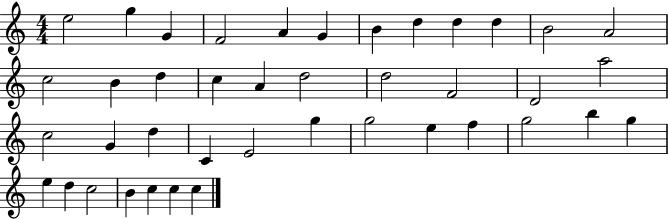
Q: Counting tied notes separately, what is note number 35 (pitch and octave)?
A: E5